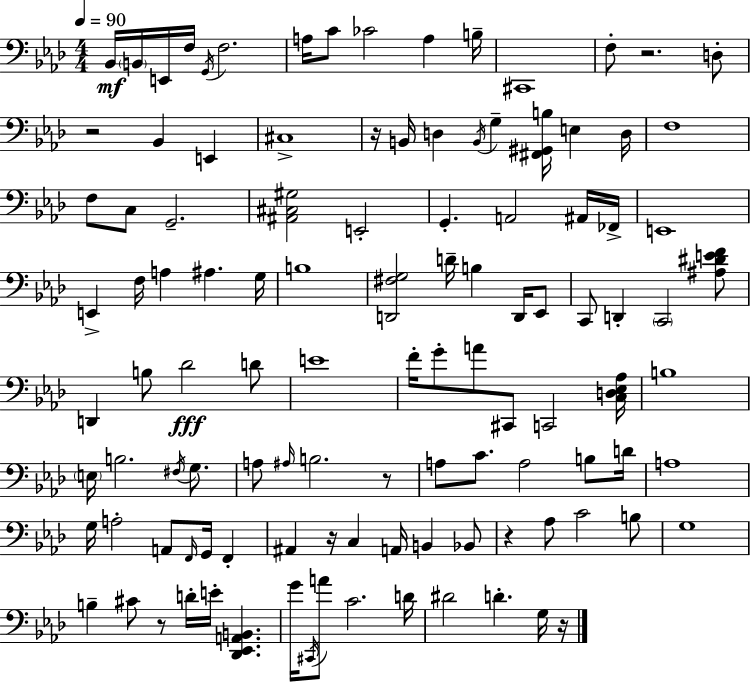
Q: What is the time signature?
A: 4/4